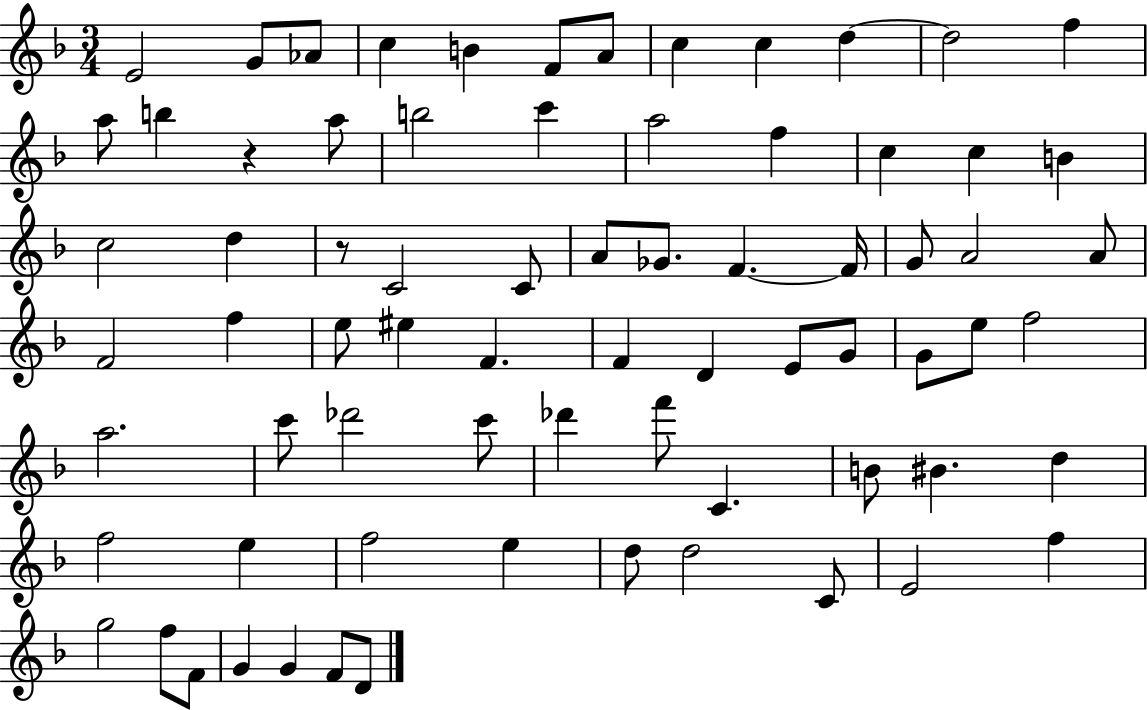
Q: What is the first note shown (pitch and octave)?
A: E4